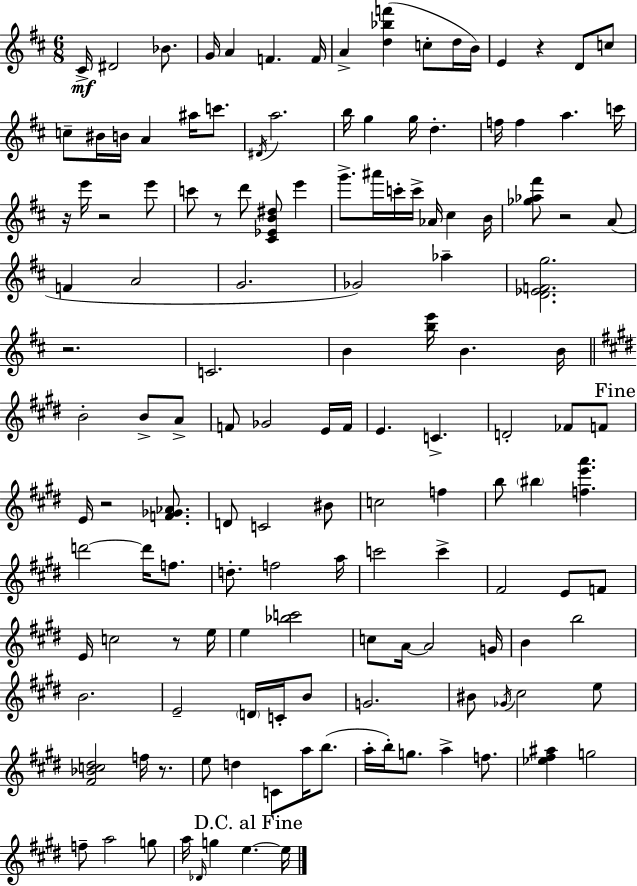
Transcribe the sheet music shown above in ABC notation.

X:1
T:
M:6/8
L:1/8
K:D
!mf!!accent!C/2 ^D4 _B3/2 | G/2 A2 =F3 =F/2 | !accent!A2 ([d_b=f']2 .=c d/2 =B/2) | E2 z2 D =c |
!tenuto!=c ^B/2 =B/2 A2 ^a/2 =c'3/2 | {/^D/2} a6 | b/2 g2 g/2 .d3 | =f/2 =f2 a3 =c'/2 |
z/2 e'/2 z4 e' | =c' z d' [^C_EB^d] =e'2 | !accent!g'3/2 ^a'/2 .=c'/2 !accent!=c'/2 _A/2 ^c2 B/2 | [_g_af'] z4 (=A |
=F2 A4 | G6 | _G4) !tenuto!_a2 | [D_E=Fg]6 |
z6 | =C6 | B2 [be']/2 B3 B/2 ||
K:E
.B4 !accent!B !accent!A | =F _G4 E/2 =F/2 | E3 !accent!=C3 | .=D4 _F =F "^Fine"|
E/2 z4 [=F_G_A]3/2 | =D =C4 ^B | =c4 =f2 | b ^b2 [=fe'a']3 |
=d'4- =d'/2 =f3/2 | .=d3/2 =f4 a/2 | =c'4 !accent!=c'2 | F4 E =F |
E/2 =c4 z e/2 | e2 [_b=c']4 | =c A/2- A4 =G/2 | B2 b4 |
B6 | !tenuto!E4 =D/2 .=C/2 B | =G6 | ^B {/_G/2} c4 e |
[F_B=cd]4 =f/2 z3/2 | e =d2 =C a/2 (b3/2 | .a/2 .b/2) =g3/2 !accent!a2 =f3/2 | [_ef^a]2 =g4 |
!tenuto!=f a4 =g | a/2 {_D/2} =g2 e3- e/2 "^D.C. al Fine"|]